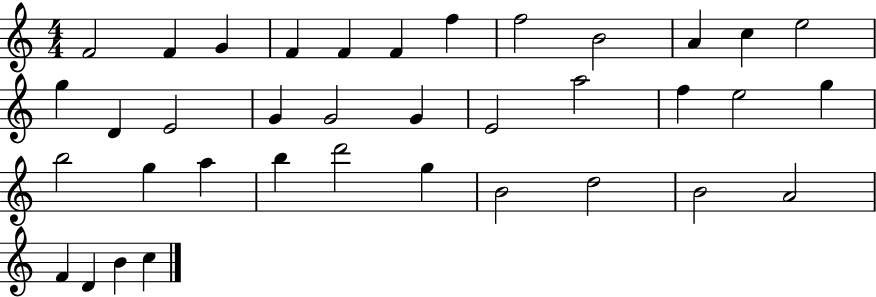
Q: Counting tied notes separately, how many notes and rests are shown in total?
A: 37